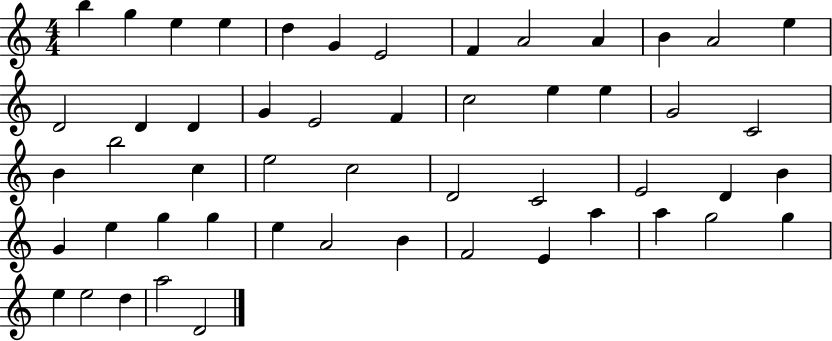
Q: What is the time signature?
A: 4/4